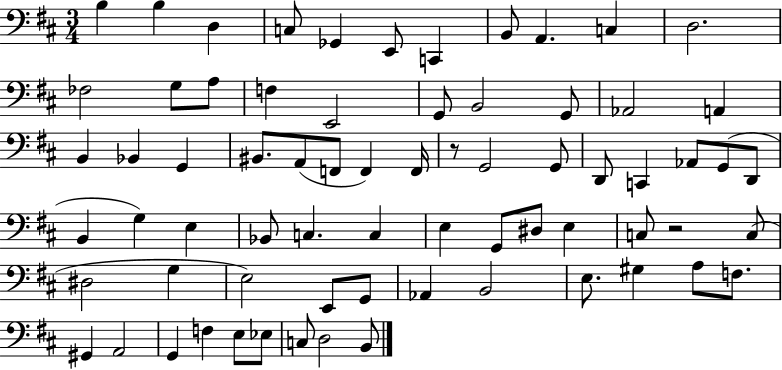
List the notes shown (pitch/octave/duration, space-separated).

B3/q B3/q D3/q C3/e Gb2/q E2/e C2/q B2/e A2/q. C3/q D3/h. Fb3/h G3/e A3/e F3/q E2/h G2/e B2/h G2/e Ab2/h A2/q B2/q Bb2/q G2/q B#2/e. A2/e F2/e F2/q F2/s R/e G2/h G2/e D2/e C2/q Ab2/e G2/e D2/e B2/q G3/q E3/q Bb2/e C3/q. C3/q E3/q G2/e D#3/e E3/q C3/e R/h C3/e D#3/h G3/q E3/h E2/e G2/e Ab2/q B2/h E3/e. G#3/q A3/e F3/e. G#2/q A2/h G2/q F3/q E3/e Eb3/e C3/e D3/h B2/e